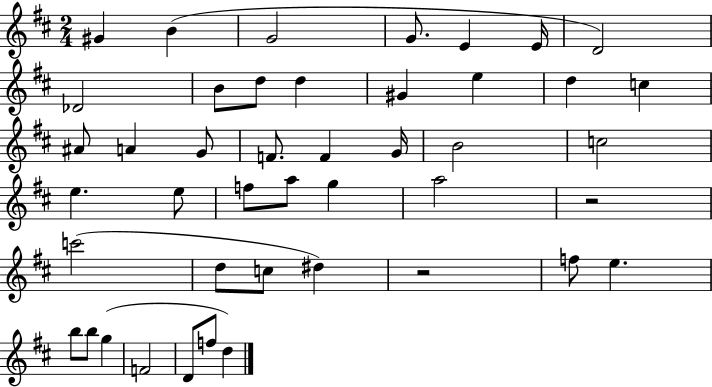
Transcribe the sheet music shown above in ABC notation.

X:1
T:
M:2/4
L:1/8
K:D
^G2 (B2 | G4 | G3/2 E2 E/2 | D4) |
_D4 | B d d2 | ^G2 e2 | d2 =c2 |
^A =A2 G | =F3/2 =F2 G/2 | B4 | =c4 |
e3 e | =f a g2 | a4 | z4 |
(=c'4 | d =c ^d2) | z4 | =f e3 |
b b (g2 | =F4 | D =f d2) |]